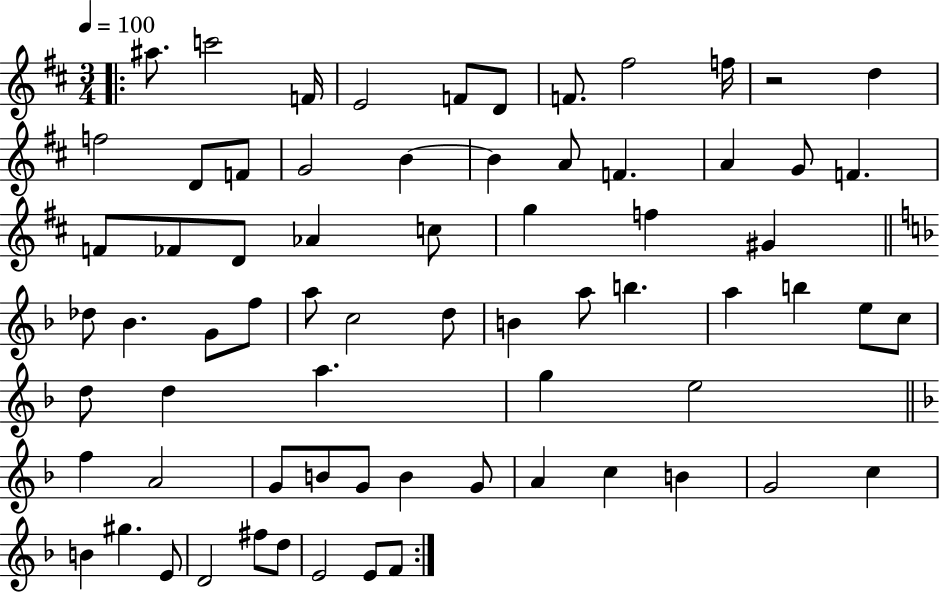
X:1
T:
M:3/4
L:1/8
Q:1/4=100
K:D
|: ^a3/2 =c'4 =F/2 | E4 =F D | =F3/2 ^f4 =f/2 | z4 d2 |
=f4 D =F | G4 B2- | B2 A =F3 | A2 G =F3 |
=F _F D _A2 =c | g2 =f2 ^G2 ||
K:F
_d B3 G f | a c4 d | =B2 a =b3 | a2 =b2 e c |
d d2 a3 | g2 e4 ||
K:F
f2 A4 | G =B G =B2 G | A2 c2 =B2 | G4 c2 |
=B2 ^g3 E | D4 ^f d | E4 E F :|